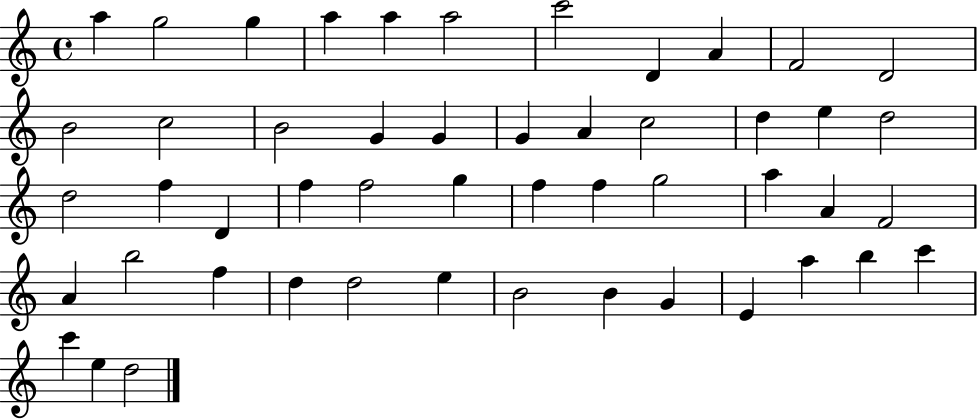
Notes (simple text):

A5/q G5/h G5/q A5/q A5/q A5/h C6/h D4/q A4/q F4/h D4/h B4/h C5/h B4/h G4/q G4/q G4/q A4/q C5/h D5/q E5/q D5/h D5/h F5/q D4/q F5/q F5/h G5/q F5/q F5/q G5/h A5/q A4/q F4/h A4/q B5/h F5/q D5/q D5/h E5/q B4/h B4/q G4/q E4/q A5/q B5/q C6/q C6/q E5/q D5/h